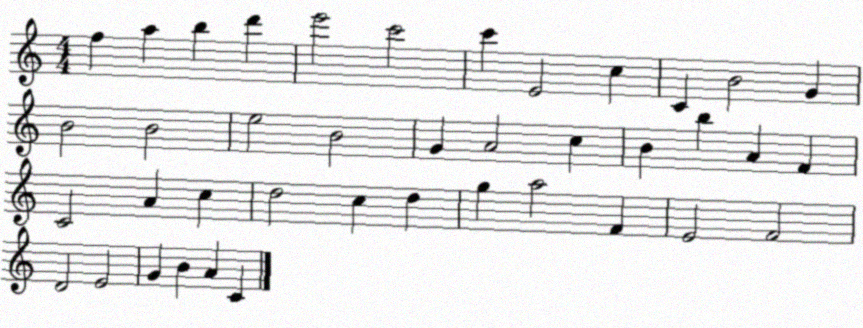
X:1
T:
M:4/4
L:1/8
K:C
f2 a2 b2 d'2 | e'4 c'4 | c'2 E4 c2 | C2 B4 G2 |
B4 B4 | e4 B4 | G2 A4 c2 | B2 b2 A2 F2 |
C4 A2 c2 | d4 c2 d2 | g2 a4 F2 | E4 F4 |
D4 E4 | G2 B2 A2 C2 |]